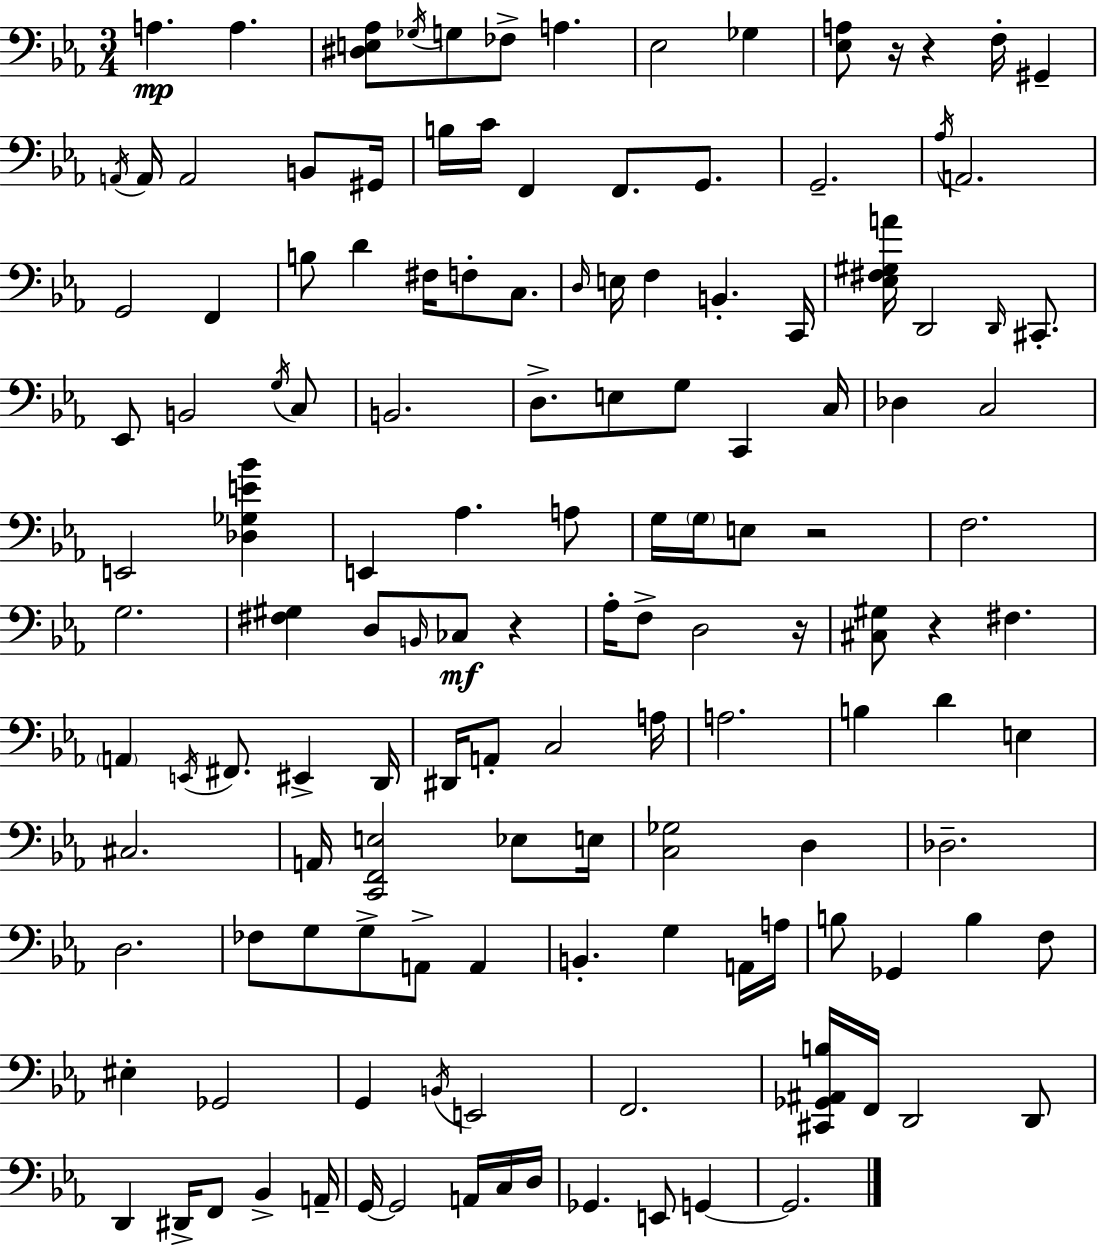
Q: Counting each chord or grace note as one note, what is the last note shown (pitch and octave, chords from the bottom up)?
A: G2